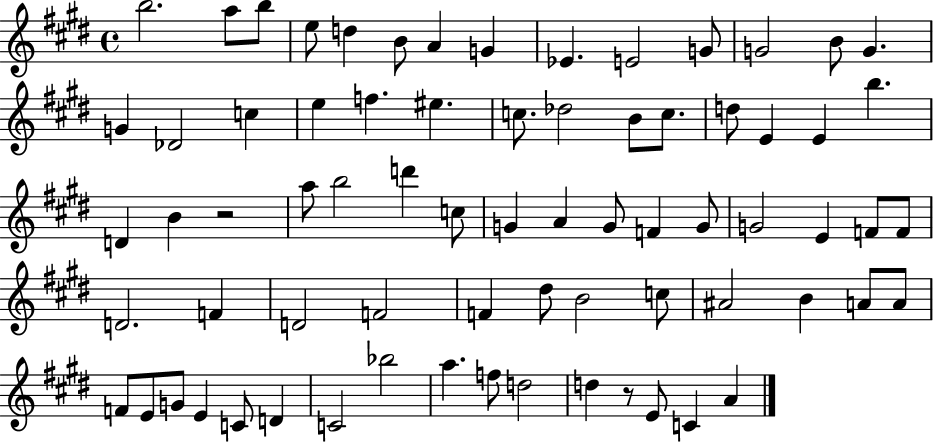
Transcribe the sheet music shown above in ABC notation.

X:1
T:
M:C
L:1/8
K:E
b6 a b | e =d2 B A2 =G2 | _E3 =E4 =G | =G4 B =G3 |
=G2 _D4 =c2 | e2 =f3 ^e3 | =c3/2 _d4 B =c3/2 | =d E2 E2 b3 |
=D2 B2 z4 | a b4 =d'2 =c | =G2 A2 =G =F2 =G | =G4 E2 =F =F |
=D6 =F2 | =D4 =F4 | =F2 d B4 =c | ^A4 B2 =A =A |
=F E =G E2 =C =D2 | =C4 _b4 | a3 =f =d4 | =d2 z E =C2 A2 |]